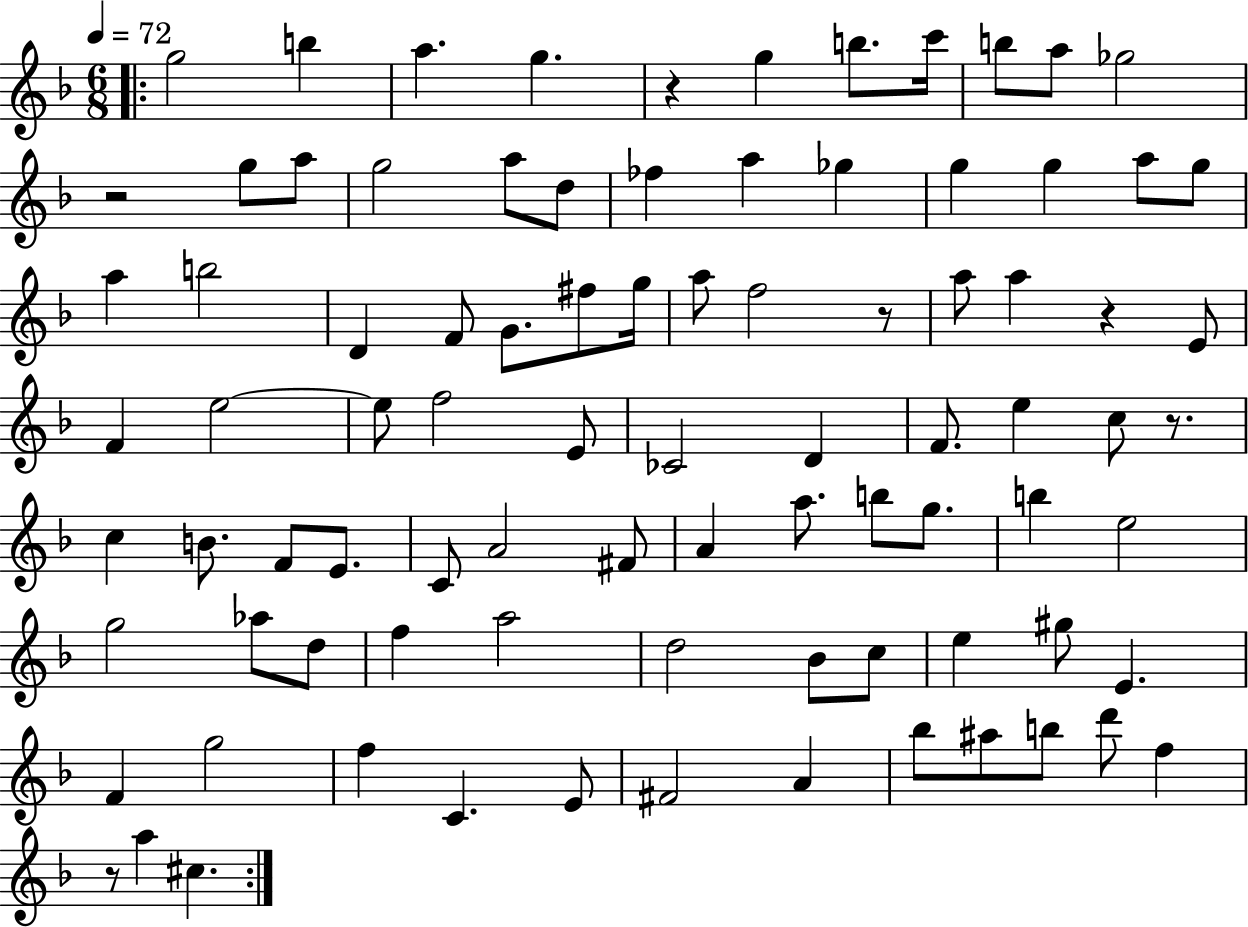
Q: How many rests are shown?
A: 6